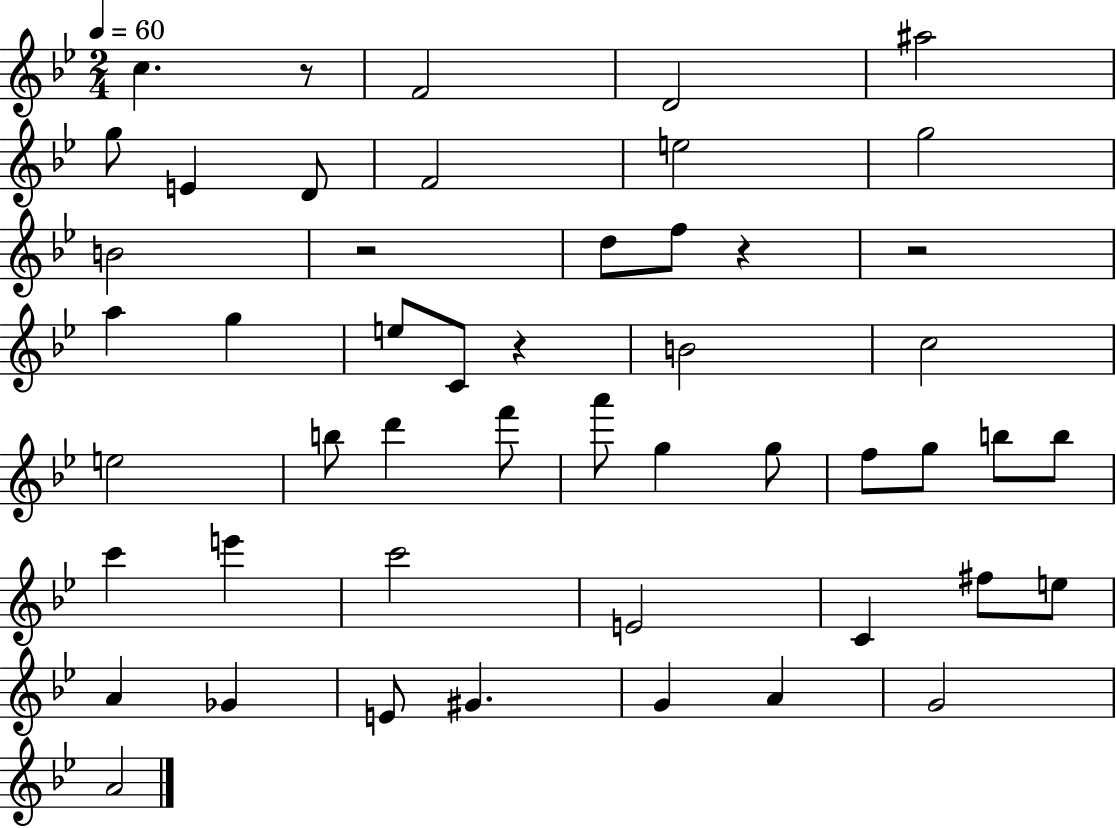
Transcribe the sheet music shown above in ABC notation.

X:1
T:
M:2/4
L:1/8
Q:1/4=60
K:Bb
c3 z | F4 | D4 | ^a4 |
g =E2 D | F4 | =e4 | g4 |
=B4 | z4 | d f z2 | z4 |
a2 g2 | =e C z2 | =B4 | c4 |
=e4 | =b d'2 f' | a' g2 g | f g =b =b |
c'2 =e'2 | c'4 | =E4 | C2 ^f =e |
A2 _G2 | =E ^G3 | G2 A2 | G4 |
A4 |]